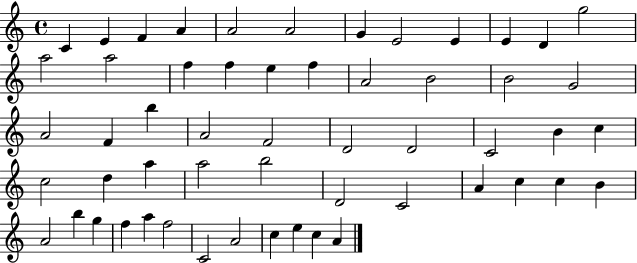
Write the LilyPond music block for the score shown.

{
  \clef treble
  \time 4/4
  \defaultTimeSignature
  \key c \major
  c'4 e'4 f'4 a'4 | a'2 a'2 | g'4 e'2 e'4 | e'4 d'4 g''2 | \break a''2 a''2 | f''4 f''4 e''4 f''4 | a'2 b'2 | b'2 g'2 | \break a'2 f'4 b''4 | a'2 f'2 | d'2 d'2 | c'2 b'4 c''4 | \break c''2 d''4 a''4 | a''2 b''2 | d'2 c'2 | a'4 c''4 c''4 b'4 | \break a'2 b''4 g''4 | f''4 a''4 f''2 | c'2 a'2 | c''4 e''4 c''4 a'4 | \break \bar "|."
}